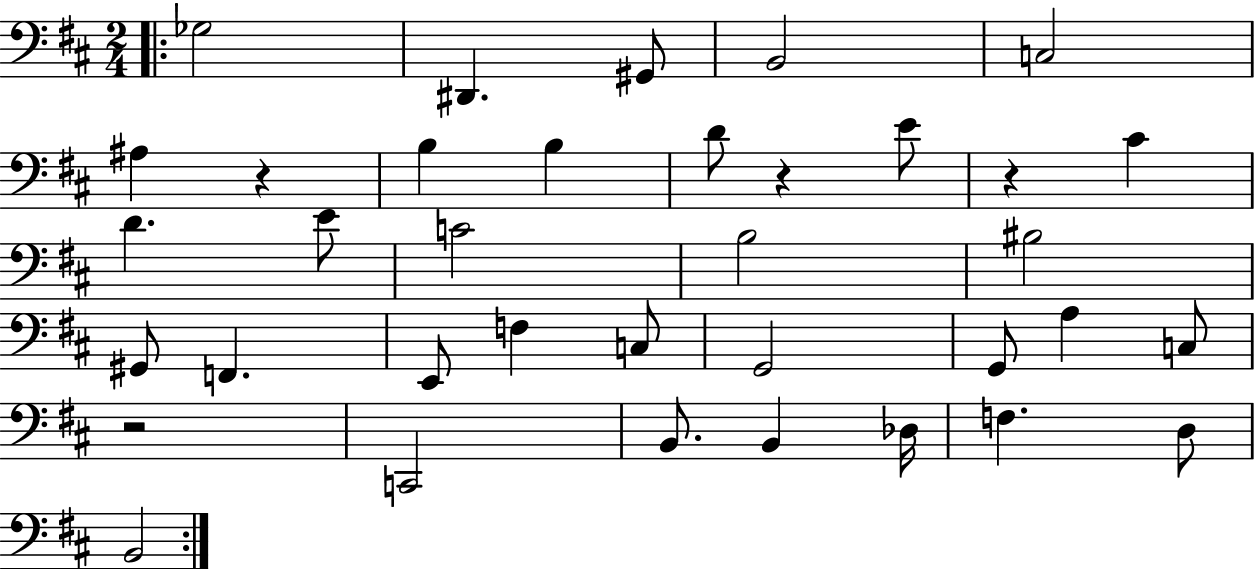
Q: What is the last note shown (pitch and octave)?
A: B2